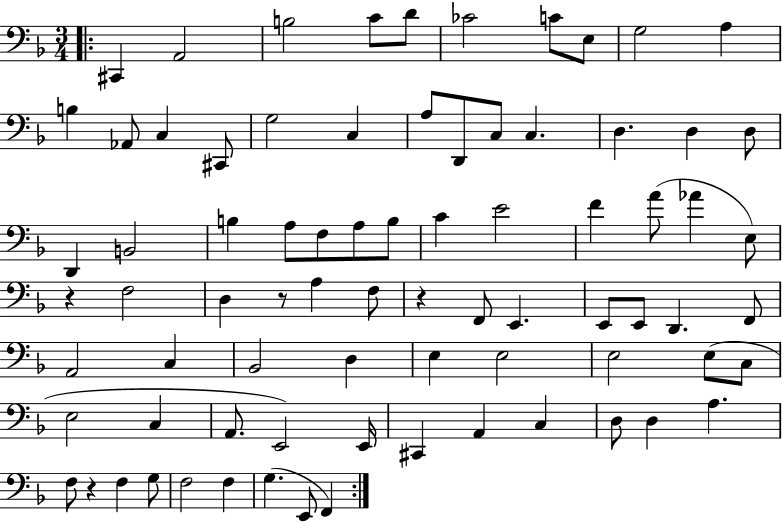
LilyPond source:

{
  \clef bass
  \numericTimeSignature
  \time 3/4
  \key f \major
  \repeat volta 2 { \bar ".|:" cis,4 a,2 | b2 c'8 d'8 | ces'2 c'8 e8 | g2 a4 | \break b4 aes,8 c4 cis,8 | g2 c4 | a8 d,8 c8 c4. | d4. d4 d8 | \break d,4 b,2 | b4 a8 f8 a8 b8 | c'4 e'2 | f'4 a'8( aes'4 e8) | \break r4 f2 | d4 r8 a4 f8 | r4 f,8 e,4. | e,8 e,8 d,4. f,8 | \break a,2 c4 | bes,2 d4 | e4 e2 | e2 e8( c8 | \break e2 c4 | a,8. e,2) e,16 | cis,4 a,4 c4 | d8 d4 a4. | \break f8 r4 f4 g8 | f2 f4 | g4.( e,8 f,4) | }
}